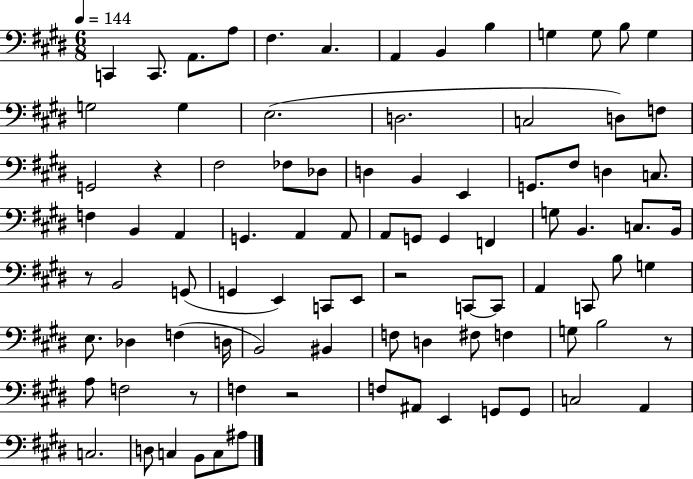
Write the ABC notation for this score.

X:1
T:
M:6/8
L:1/8
Q:1/4=144
K:E clef=bass
=C,,2 =C,,3/2 A,,3/2 A, | F,3 C,3 | A,,2 B,,2 B,2 | =G,2 =G, B, =G,2 |
=G,4 =G,2 | (E,6 | =D,6 | =C,4 =D,) =F, |
=G,,4 z2 | F,4 _F, _D, | =D,2 B,,2 E,,2 | =G,,3/2 F, =D,2 =C,3/2 |
=F,2 B,,2 A,,2 | =G,,3 A,,2 A,, | A,, =G,, =G,,2 =F,,2 | =G, B,,3 =C,3/2 B,,/2 |
z B,,4 (=G,, | =G,,2 E,,2) =C,, E,, | z4 =C,,- =C,, | A,,2 =C,, B, =G,2 |
E,3/2 _D,2 (=F,2 =D,/2 | B,,4) ^B,,2 | =F, =D,2 ^F, =F,2 | =G, B,4 z |
A, =F,4 z | =F,2 z4 | =F, ^A,, E,,2 =G,, =G,, | =C,4 A,,2 |
=C,6 | =D, =C,2 B,, =C, ^A, |]